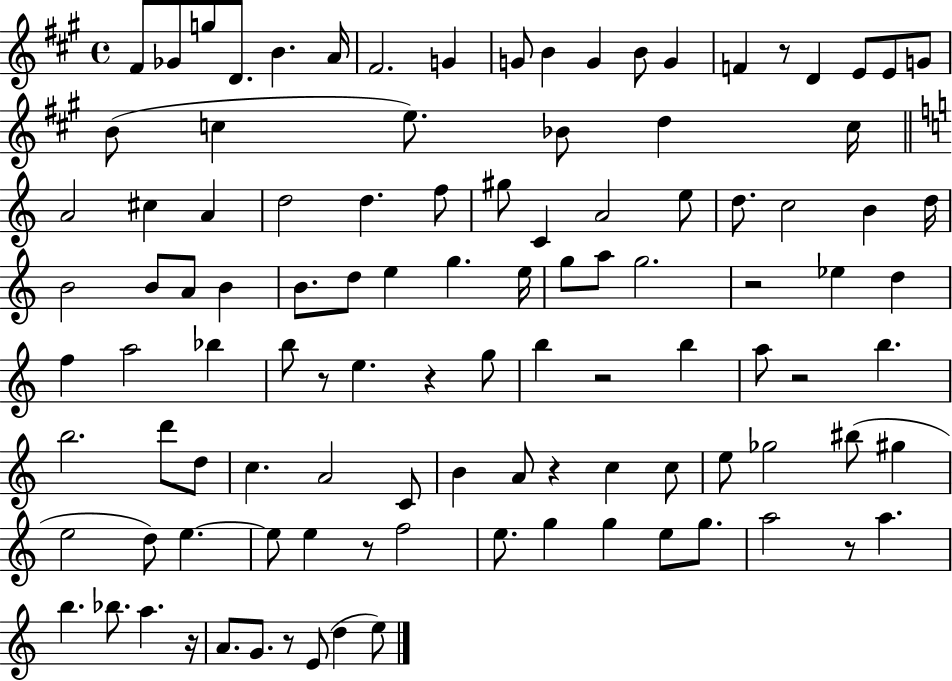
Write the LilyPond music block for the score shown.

{
  \clef treble
  \time 4/4
  \defaultTimeSignature
  \key a \major
  fis'8 ges'8 g''8 d'8. b'4. a'16 | fis'2. g'4 | g'8 b'4 g'4 b'8 g'4 | f'4 r8 d'4 e'8 e'8 g'8 | \break b'8( c''4 e''8.) bes'8 d''4 c''16 | \bar "||" \break \key c \major a'2 cis''4 a'4 | d''2 d''4. f''8 | gis''8 c'4 a'2 e''8 | d''8. c''2 b'4 d''16 | \break b'2 b'8 a'8 b'4 | b'8. d''8 e''4 g''4. e''16 | g''8 a''8 g''2. | r2 ees''4 d''4 | \break f''4 a''2 bes''4 | b''8 r8 e''4. r4 g''8 | b''4 r2 b''4 | a''8 r2 b''4. | \break b''2. d'''8 d''8 | c''4. a'2 c'8 | b'4 a'8 r4 c''4 c''8 | e''8 ges''2 bis''8( gis''4 | \break e''2 d''8) e''4.~ | e''8 e''4 r8 f''2 | e''8. g''4 g''4 e''8 g''8. | a''2 r8 a''4. | \break b''4. bes''8. a''4. r16 | a'8. g'8. r8 e'8( d''4 e''8) | \bar "|."
}